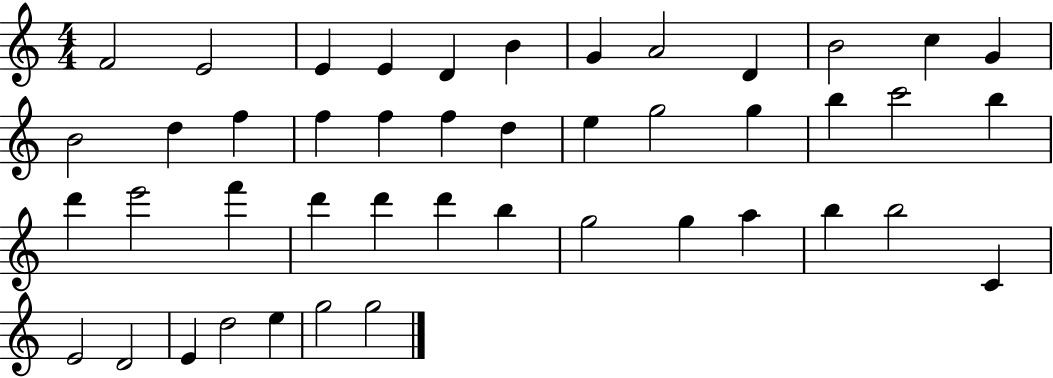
X:1
T:
M:4/4
L:1/8
K:C
F4 E4 | E2 E2 D2 B2 | G2 A4 D2 | B4 c2 G2 |
B4 d2 f2 | f2 f2 f2 d2 | e2 g4 g2 | b2 c'4 b2 |
d'2 e'4 f'2 | d'2 d'2 d'2 b2 | g4 g2 a2 | b2 b4 C2 |
E4 D4 | E2 d4 e2 | g4 g4 |]